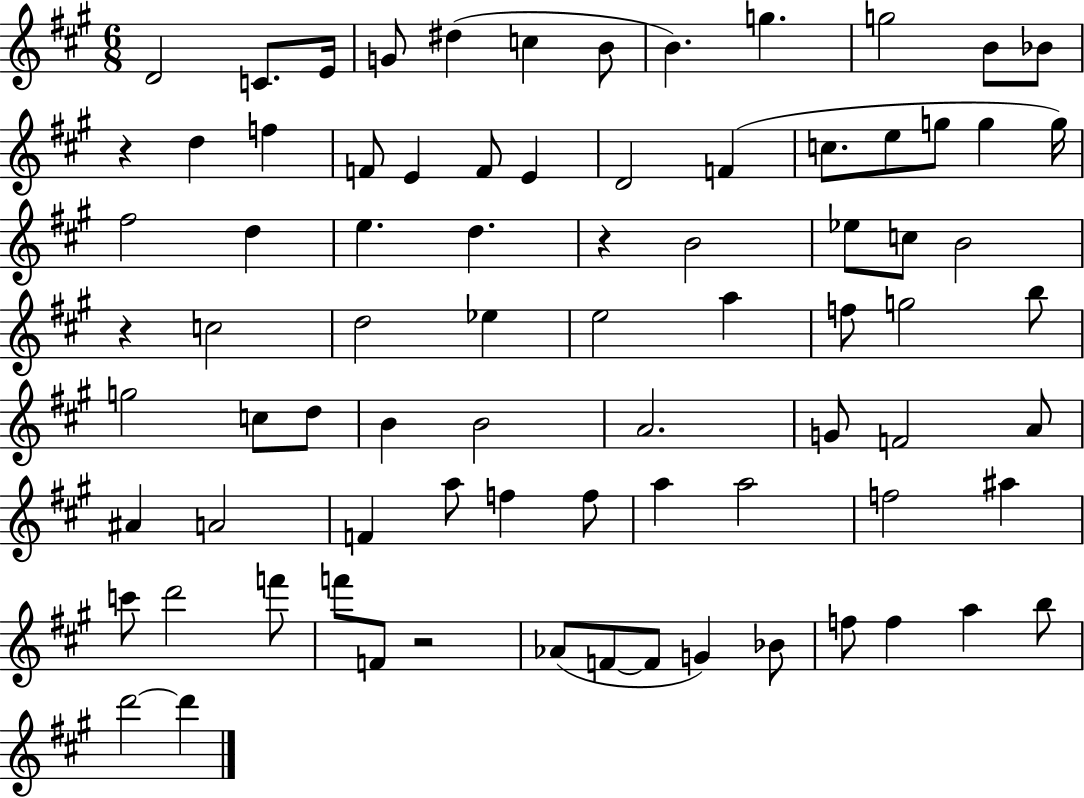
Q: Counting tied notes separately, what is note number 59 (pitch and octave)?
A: F5